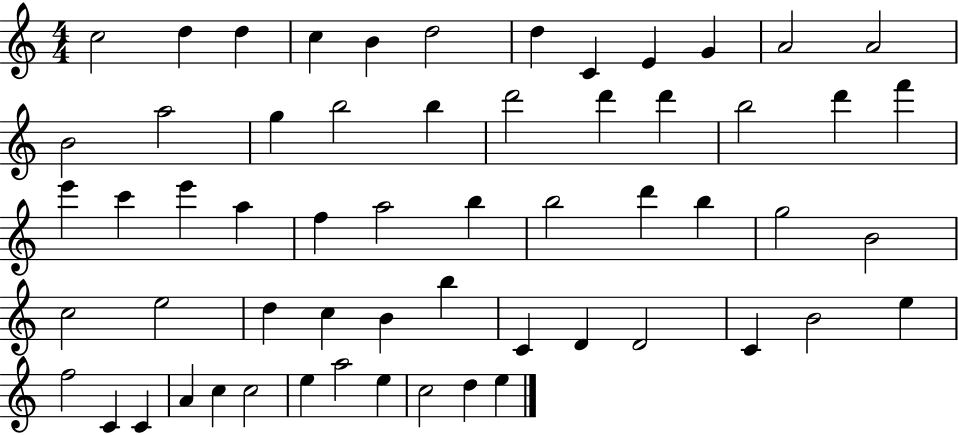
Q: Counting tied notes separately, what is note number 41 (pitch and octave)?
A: B5